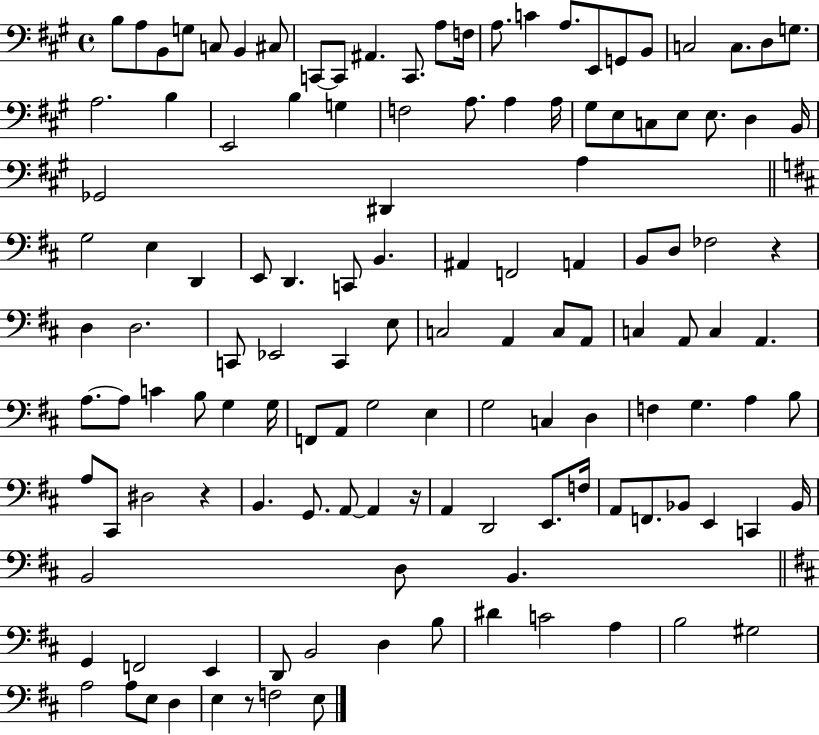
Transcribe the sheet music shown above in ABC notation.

X:1
T:
M:C
L:1/8
K:A clef=bass
B, A, B,, =G, =C, B,,2 ^C, | =C,,- =C,, ^A,,3 =C,,3/2 =A, =F,/2 | A,3/2 =C2 A,3/2 E,, =G,, B,, | =C,4 =C,3/2 D, =G,3/2 |
A,6 B,2 | E,,4 B,2 =G,2 | =F,4 A,3/2 A,2 A,/2 | G, E, =C, E, E,3/2 D,2 B,,/2 |
_G,,4 ^D,,2 A,2 ||
K:Bm clef=bass
G,4 E,2 D,,2 | E,, D,,3 =C,, B,,3 | ^A,,2 =F,,4 =A,,2 | B,, D, _F,4 z2 |
D,2 D,6 | =C,, _E,,4 =C,,2 =E, | =C,4 A,,2 =C, A,, | =C,2 A,, =C,2 A,,3 |
A,3/2- A, =C2 B, G,2 G,/2 | =F,, A,, G,4 E,2 | G,4 =C,2 D,2 | =F,2 G,3 A,2 B, |
A, C,, ^D,4 z2 | B,,3 G,,3/2 A,,- A,,2 z/2 | A,,2 D,,4 E,,3/2 =F,/2 | A,, =F,,3/2 _B,, E,,2 =C,,2 _B,,/2 |
B,,4 D, B,,3 ||
K:Bm clef=bass
G,,2 =F,,4 E,,2 | D,, B,,4 D,2 B, | ^D2 =C4 A,2 | B,4 ^G,4 |
A,4 A, E, D,2 | E,2 z =F,4 E, |]